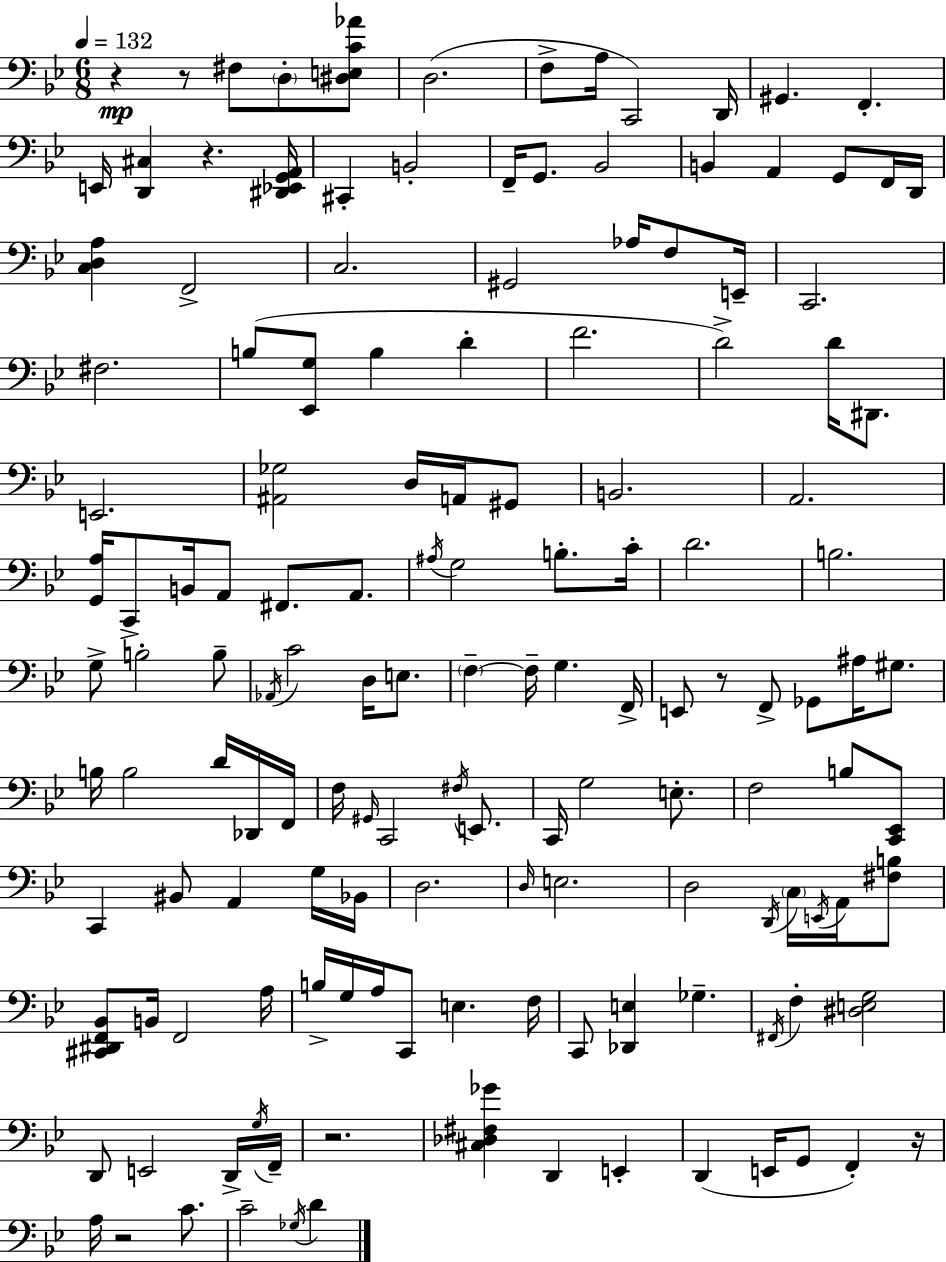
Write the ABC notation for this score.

X:1
T:
M:6/8
L:1/8
Q:1/4=132
K:Bb clef=bass
!mp!z2 z ^F, .D, [^D,=E,C_A] | (D,6 | !accent!F, A,/2 C,,4) D,,/2 | ^G,,3 .F,,3 |
=E,,/2 [D,,^C,]2 z3 [^D,,_E,,G,,A,,]/2 | .^C,,2 .=B,,4 | !tenuto!F,,/2 G,,3/2 B,,4 | =B,,2 A,,2 G,, F,,/2 D,,/2 |
[C,D,A,]2 !accent!F,,4 | C,6 | ^G,,4 _A,/2 F, !tenuto!=E,,/2 | C,,6 |
^F,6 | (=B, [E,,G,] =B,2 .D2 | F6 | !accent!D4) D/2 ^D,,3/2 |
=E,,6 | [^A,,_G,]4 D,/2 =A,,/2 ^G,, | =B,,6 | A,,6 |
[G,,A,]/2 !accent!C,, =B,,/2 A,, ^F,,3/2 A,,3/2 | {/^A,/2} G,4 .=B,3/2 .C/2 | D6 | =B,6 |
!accent!G, .=B,4 !tenuto!=B, | {/_A,,/2} C4 D,/2 =E,3/2 | !tenuto!F,2- !tenuto!F,/2 G,3 !accent!F,,/2 | =E,, z !accent!F,, _G,, ^A,/2 ^G,3/2 |
=B,/2 =B,4 D/2 _D,,/2 F,,/2 | F,/2 {^G,,/2} C,,4 {/^F,/2} =E,,3/2 | C,,/2 G,4 .=E,3/2 | F,4 =B, [C,,E,,] |
C,,2 ^B,, A,,2 G,/2 _B,,/2 | D,6 | {D,/2} =E,6 | D,4 {/D,,/2} C,/2 {/=E,,/2} A,,/2 [^F,=B,] |
[^C,,^D,,F,,B,,] =B,,/2 F,,4 A,/2 | !accent!=B,/2 G,/2 A,/2 C,, =E,3 F,/2 | C,, [_D,,=E,]2 !tenuto!_G,3 | {/^F,,/2} .=F,2 [^D,=E,G,]4 |
D,, =E,,4 !accent!D,,/2 {/G,/2} !tenuto!F,,/2 | z6 | [^C,_D,^F,_G]2 =D,,2 .=E,,2 | (D,,2 =E,,/2 G,, .F,,2) z/2 |
A,/2 z4 C3/2 | !tenuto!C4 {/_G,/2} D2 |]